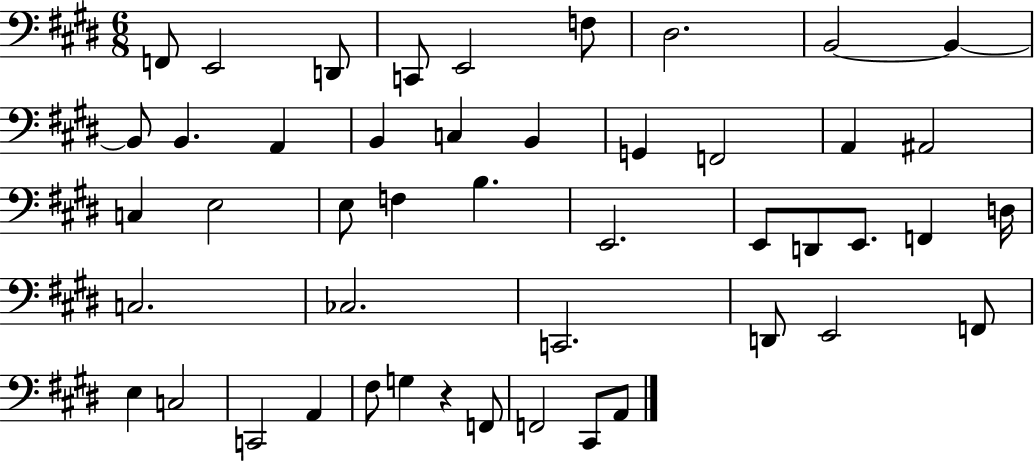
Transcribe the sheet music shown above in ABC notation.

X:1
T:
M:6/8
L:1/8
K:E clef=bass
=F,, E,,4 =D,, | =C,, E,,4 =F, | D,6 | B,,4- B,,2- |
B,, B,,3 A,,2 | B,,2 =C,2 B,,2 | =G,,2 =F,,4 | A,,2 ^A,,4 |
=C,2 E,4 | E, =F,2 B,3 | E,,6 | E,, =D,, E,,3/2 =F,,2 =D,/2 |
=C,6 | _C,6 | =C,,6 | =D,, E,,4 =F,, |
E,2 =C,4 | =C,,4 A,,2 | F, =G,2 z2 =F,, | =F,,4 C,, A,, |]